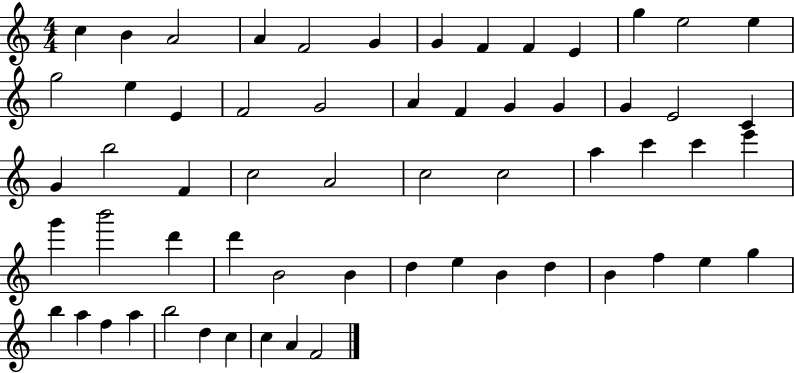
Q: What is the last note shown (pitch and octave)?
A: F4